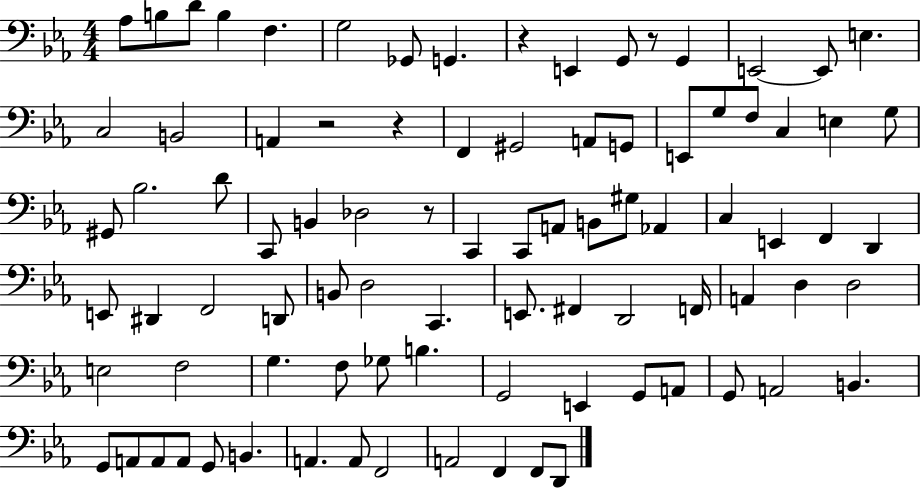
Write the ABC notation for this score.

X:1
T:
M:4/4
L:1/8
K:Eb clef=bass
A, =B, D =B,2 F,3 | G,4 _G,, =G,,3 | z2 =E,,2 G,, z G,,2 | =E,,4- =E,, =E,3 |
C,4 =B,,4 | =A,,2 z4 z2 | F,,2 ^G,,4 =A,, =G,, | =E,, G, F, C,2 =E,2 G, |
^G,, B,6 D | C,, =B,,2 _D,4 z | C,,2 C,, =A,, =B,, ^G, _A,,2 | C,2 =E,,2 F,,2 D,,2 |
=E,, ^D,,2 F,,4 =D,, | =B,, D,4 C,,3 | =E,,3/2 ^F,,2 D,,4 =F,,/2 | =A,,2 D,2 D,4 |
=E,4 F,4 | G,3 F, _G, =B,3 | G,,4 =E,,2 G,, =A,, | G,, =A,,4 =B,,3 |
G,, =A,, =A,, =A,, G,, =B,,3 | =A,,3 =A,, F,,4 | =A,,4 F,,2 F,, D,, |]